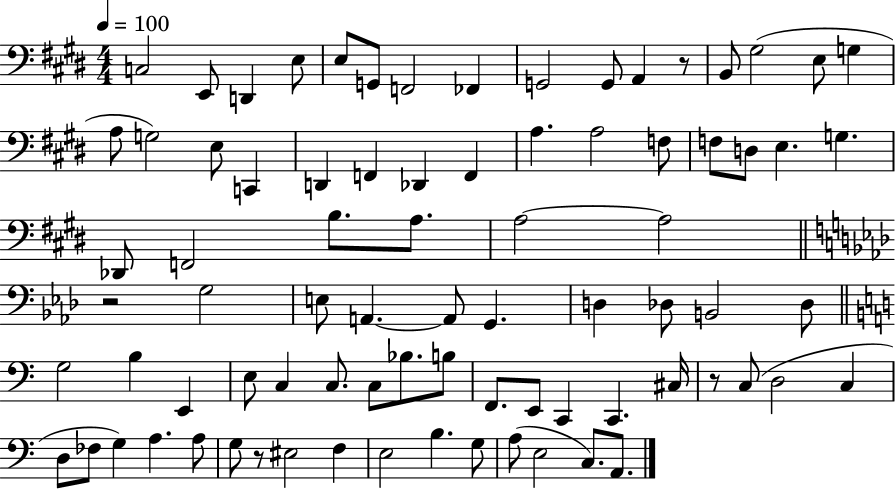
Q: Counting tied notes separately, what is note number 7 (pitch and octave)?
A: F2